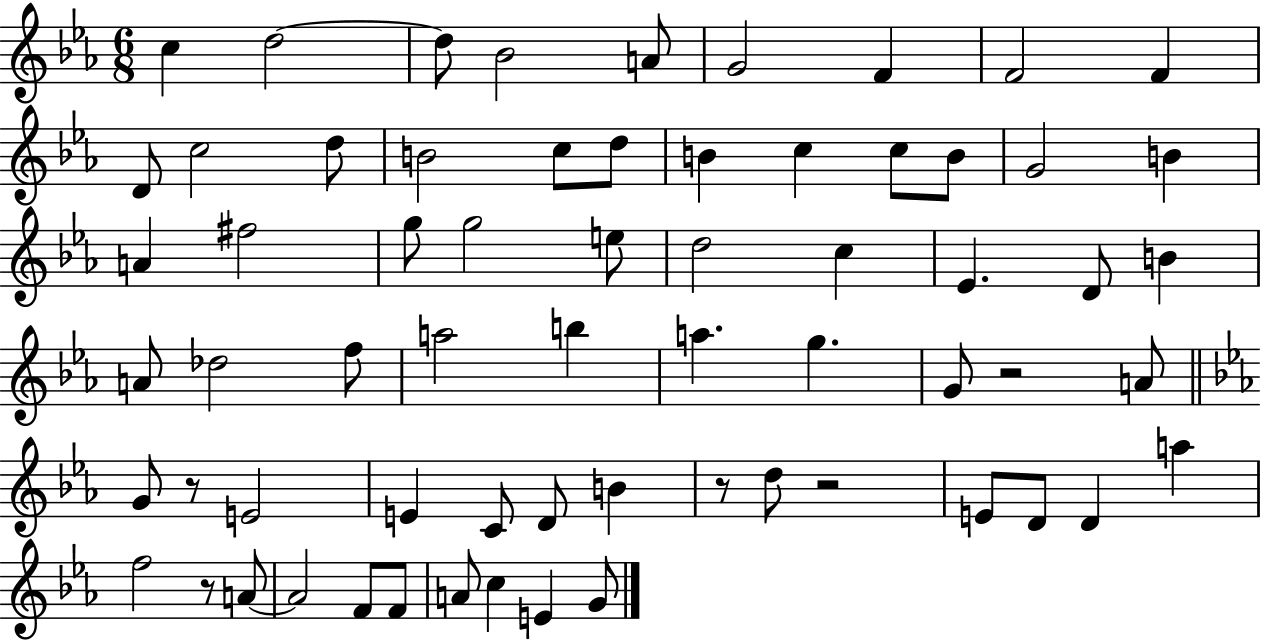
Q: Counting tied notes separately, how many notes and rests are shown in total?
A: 65